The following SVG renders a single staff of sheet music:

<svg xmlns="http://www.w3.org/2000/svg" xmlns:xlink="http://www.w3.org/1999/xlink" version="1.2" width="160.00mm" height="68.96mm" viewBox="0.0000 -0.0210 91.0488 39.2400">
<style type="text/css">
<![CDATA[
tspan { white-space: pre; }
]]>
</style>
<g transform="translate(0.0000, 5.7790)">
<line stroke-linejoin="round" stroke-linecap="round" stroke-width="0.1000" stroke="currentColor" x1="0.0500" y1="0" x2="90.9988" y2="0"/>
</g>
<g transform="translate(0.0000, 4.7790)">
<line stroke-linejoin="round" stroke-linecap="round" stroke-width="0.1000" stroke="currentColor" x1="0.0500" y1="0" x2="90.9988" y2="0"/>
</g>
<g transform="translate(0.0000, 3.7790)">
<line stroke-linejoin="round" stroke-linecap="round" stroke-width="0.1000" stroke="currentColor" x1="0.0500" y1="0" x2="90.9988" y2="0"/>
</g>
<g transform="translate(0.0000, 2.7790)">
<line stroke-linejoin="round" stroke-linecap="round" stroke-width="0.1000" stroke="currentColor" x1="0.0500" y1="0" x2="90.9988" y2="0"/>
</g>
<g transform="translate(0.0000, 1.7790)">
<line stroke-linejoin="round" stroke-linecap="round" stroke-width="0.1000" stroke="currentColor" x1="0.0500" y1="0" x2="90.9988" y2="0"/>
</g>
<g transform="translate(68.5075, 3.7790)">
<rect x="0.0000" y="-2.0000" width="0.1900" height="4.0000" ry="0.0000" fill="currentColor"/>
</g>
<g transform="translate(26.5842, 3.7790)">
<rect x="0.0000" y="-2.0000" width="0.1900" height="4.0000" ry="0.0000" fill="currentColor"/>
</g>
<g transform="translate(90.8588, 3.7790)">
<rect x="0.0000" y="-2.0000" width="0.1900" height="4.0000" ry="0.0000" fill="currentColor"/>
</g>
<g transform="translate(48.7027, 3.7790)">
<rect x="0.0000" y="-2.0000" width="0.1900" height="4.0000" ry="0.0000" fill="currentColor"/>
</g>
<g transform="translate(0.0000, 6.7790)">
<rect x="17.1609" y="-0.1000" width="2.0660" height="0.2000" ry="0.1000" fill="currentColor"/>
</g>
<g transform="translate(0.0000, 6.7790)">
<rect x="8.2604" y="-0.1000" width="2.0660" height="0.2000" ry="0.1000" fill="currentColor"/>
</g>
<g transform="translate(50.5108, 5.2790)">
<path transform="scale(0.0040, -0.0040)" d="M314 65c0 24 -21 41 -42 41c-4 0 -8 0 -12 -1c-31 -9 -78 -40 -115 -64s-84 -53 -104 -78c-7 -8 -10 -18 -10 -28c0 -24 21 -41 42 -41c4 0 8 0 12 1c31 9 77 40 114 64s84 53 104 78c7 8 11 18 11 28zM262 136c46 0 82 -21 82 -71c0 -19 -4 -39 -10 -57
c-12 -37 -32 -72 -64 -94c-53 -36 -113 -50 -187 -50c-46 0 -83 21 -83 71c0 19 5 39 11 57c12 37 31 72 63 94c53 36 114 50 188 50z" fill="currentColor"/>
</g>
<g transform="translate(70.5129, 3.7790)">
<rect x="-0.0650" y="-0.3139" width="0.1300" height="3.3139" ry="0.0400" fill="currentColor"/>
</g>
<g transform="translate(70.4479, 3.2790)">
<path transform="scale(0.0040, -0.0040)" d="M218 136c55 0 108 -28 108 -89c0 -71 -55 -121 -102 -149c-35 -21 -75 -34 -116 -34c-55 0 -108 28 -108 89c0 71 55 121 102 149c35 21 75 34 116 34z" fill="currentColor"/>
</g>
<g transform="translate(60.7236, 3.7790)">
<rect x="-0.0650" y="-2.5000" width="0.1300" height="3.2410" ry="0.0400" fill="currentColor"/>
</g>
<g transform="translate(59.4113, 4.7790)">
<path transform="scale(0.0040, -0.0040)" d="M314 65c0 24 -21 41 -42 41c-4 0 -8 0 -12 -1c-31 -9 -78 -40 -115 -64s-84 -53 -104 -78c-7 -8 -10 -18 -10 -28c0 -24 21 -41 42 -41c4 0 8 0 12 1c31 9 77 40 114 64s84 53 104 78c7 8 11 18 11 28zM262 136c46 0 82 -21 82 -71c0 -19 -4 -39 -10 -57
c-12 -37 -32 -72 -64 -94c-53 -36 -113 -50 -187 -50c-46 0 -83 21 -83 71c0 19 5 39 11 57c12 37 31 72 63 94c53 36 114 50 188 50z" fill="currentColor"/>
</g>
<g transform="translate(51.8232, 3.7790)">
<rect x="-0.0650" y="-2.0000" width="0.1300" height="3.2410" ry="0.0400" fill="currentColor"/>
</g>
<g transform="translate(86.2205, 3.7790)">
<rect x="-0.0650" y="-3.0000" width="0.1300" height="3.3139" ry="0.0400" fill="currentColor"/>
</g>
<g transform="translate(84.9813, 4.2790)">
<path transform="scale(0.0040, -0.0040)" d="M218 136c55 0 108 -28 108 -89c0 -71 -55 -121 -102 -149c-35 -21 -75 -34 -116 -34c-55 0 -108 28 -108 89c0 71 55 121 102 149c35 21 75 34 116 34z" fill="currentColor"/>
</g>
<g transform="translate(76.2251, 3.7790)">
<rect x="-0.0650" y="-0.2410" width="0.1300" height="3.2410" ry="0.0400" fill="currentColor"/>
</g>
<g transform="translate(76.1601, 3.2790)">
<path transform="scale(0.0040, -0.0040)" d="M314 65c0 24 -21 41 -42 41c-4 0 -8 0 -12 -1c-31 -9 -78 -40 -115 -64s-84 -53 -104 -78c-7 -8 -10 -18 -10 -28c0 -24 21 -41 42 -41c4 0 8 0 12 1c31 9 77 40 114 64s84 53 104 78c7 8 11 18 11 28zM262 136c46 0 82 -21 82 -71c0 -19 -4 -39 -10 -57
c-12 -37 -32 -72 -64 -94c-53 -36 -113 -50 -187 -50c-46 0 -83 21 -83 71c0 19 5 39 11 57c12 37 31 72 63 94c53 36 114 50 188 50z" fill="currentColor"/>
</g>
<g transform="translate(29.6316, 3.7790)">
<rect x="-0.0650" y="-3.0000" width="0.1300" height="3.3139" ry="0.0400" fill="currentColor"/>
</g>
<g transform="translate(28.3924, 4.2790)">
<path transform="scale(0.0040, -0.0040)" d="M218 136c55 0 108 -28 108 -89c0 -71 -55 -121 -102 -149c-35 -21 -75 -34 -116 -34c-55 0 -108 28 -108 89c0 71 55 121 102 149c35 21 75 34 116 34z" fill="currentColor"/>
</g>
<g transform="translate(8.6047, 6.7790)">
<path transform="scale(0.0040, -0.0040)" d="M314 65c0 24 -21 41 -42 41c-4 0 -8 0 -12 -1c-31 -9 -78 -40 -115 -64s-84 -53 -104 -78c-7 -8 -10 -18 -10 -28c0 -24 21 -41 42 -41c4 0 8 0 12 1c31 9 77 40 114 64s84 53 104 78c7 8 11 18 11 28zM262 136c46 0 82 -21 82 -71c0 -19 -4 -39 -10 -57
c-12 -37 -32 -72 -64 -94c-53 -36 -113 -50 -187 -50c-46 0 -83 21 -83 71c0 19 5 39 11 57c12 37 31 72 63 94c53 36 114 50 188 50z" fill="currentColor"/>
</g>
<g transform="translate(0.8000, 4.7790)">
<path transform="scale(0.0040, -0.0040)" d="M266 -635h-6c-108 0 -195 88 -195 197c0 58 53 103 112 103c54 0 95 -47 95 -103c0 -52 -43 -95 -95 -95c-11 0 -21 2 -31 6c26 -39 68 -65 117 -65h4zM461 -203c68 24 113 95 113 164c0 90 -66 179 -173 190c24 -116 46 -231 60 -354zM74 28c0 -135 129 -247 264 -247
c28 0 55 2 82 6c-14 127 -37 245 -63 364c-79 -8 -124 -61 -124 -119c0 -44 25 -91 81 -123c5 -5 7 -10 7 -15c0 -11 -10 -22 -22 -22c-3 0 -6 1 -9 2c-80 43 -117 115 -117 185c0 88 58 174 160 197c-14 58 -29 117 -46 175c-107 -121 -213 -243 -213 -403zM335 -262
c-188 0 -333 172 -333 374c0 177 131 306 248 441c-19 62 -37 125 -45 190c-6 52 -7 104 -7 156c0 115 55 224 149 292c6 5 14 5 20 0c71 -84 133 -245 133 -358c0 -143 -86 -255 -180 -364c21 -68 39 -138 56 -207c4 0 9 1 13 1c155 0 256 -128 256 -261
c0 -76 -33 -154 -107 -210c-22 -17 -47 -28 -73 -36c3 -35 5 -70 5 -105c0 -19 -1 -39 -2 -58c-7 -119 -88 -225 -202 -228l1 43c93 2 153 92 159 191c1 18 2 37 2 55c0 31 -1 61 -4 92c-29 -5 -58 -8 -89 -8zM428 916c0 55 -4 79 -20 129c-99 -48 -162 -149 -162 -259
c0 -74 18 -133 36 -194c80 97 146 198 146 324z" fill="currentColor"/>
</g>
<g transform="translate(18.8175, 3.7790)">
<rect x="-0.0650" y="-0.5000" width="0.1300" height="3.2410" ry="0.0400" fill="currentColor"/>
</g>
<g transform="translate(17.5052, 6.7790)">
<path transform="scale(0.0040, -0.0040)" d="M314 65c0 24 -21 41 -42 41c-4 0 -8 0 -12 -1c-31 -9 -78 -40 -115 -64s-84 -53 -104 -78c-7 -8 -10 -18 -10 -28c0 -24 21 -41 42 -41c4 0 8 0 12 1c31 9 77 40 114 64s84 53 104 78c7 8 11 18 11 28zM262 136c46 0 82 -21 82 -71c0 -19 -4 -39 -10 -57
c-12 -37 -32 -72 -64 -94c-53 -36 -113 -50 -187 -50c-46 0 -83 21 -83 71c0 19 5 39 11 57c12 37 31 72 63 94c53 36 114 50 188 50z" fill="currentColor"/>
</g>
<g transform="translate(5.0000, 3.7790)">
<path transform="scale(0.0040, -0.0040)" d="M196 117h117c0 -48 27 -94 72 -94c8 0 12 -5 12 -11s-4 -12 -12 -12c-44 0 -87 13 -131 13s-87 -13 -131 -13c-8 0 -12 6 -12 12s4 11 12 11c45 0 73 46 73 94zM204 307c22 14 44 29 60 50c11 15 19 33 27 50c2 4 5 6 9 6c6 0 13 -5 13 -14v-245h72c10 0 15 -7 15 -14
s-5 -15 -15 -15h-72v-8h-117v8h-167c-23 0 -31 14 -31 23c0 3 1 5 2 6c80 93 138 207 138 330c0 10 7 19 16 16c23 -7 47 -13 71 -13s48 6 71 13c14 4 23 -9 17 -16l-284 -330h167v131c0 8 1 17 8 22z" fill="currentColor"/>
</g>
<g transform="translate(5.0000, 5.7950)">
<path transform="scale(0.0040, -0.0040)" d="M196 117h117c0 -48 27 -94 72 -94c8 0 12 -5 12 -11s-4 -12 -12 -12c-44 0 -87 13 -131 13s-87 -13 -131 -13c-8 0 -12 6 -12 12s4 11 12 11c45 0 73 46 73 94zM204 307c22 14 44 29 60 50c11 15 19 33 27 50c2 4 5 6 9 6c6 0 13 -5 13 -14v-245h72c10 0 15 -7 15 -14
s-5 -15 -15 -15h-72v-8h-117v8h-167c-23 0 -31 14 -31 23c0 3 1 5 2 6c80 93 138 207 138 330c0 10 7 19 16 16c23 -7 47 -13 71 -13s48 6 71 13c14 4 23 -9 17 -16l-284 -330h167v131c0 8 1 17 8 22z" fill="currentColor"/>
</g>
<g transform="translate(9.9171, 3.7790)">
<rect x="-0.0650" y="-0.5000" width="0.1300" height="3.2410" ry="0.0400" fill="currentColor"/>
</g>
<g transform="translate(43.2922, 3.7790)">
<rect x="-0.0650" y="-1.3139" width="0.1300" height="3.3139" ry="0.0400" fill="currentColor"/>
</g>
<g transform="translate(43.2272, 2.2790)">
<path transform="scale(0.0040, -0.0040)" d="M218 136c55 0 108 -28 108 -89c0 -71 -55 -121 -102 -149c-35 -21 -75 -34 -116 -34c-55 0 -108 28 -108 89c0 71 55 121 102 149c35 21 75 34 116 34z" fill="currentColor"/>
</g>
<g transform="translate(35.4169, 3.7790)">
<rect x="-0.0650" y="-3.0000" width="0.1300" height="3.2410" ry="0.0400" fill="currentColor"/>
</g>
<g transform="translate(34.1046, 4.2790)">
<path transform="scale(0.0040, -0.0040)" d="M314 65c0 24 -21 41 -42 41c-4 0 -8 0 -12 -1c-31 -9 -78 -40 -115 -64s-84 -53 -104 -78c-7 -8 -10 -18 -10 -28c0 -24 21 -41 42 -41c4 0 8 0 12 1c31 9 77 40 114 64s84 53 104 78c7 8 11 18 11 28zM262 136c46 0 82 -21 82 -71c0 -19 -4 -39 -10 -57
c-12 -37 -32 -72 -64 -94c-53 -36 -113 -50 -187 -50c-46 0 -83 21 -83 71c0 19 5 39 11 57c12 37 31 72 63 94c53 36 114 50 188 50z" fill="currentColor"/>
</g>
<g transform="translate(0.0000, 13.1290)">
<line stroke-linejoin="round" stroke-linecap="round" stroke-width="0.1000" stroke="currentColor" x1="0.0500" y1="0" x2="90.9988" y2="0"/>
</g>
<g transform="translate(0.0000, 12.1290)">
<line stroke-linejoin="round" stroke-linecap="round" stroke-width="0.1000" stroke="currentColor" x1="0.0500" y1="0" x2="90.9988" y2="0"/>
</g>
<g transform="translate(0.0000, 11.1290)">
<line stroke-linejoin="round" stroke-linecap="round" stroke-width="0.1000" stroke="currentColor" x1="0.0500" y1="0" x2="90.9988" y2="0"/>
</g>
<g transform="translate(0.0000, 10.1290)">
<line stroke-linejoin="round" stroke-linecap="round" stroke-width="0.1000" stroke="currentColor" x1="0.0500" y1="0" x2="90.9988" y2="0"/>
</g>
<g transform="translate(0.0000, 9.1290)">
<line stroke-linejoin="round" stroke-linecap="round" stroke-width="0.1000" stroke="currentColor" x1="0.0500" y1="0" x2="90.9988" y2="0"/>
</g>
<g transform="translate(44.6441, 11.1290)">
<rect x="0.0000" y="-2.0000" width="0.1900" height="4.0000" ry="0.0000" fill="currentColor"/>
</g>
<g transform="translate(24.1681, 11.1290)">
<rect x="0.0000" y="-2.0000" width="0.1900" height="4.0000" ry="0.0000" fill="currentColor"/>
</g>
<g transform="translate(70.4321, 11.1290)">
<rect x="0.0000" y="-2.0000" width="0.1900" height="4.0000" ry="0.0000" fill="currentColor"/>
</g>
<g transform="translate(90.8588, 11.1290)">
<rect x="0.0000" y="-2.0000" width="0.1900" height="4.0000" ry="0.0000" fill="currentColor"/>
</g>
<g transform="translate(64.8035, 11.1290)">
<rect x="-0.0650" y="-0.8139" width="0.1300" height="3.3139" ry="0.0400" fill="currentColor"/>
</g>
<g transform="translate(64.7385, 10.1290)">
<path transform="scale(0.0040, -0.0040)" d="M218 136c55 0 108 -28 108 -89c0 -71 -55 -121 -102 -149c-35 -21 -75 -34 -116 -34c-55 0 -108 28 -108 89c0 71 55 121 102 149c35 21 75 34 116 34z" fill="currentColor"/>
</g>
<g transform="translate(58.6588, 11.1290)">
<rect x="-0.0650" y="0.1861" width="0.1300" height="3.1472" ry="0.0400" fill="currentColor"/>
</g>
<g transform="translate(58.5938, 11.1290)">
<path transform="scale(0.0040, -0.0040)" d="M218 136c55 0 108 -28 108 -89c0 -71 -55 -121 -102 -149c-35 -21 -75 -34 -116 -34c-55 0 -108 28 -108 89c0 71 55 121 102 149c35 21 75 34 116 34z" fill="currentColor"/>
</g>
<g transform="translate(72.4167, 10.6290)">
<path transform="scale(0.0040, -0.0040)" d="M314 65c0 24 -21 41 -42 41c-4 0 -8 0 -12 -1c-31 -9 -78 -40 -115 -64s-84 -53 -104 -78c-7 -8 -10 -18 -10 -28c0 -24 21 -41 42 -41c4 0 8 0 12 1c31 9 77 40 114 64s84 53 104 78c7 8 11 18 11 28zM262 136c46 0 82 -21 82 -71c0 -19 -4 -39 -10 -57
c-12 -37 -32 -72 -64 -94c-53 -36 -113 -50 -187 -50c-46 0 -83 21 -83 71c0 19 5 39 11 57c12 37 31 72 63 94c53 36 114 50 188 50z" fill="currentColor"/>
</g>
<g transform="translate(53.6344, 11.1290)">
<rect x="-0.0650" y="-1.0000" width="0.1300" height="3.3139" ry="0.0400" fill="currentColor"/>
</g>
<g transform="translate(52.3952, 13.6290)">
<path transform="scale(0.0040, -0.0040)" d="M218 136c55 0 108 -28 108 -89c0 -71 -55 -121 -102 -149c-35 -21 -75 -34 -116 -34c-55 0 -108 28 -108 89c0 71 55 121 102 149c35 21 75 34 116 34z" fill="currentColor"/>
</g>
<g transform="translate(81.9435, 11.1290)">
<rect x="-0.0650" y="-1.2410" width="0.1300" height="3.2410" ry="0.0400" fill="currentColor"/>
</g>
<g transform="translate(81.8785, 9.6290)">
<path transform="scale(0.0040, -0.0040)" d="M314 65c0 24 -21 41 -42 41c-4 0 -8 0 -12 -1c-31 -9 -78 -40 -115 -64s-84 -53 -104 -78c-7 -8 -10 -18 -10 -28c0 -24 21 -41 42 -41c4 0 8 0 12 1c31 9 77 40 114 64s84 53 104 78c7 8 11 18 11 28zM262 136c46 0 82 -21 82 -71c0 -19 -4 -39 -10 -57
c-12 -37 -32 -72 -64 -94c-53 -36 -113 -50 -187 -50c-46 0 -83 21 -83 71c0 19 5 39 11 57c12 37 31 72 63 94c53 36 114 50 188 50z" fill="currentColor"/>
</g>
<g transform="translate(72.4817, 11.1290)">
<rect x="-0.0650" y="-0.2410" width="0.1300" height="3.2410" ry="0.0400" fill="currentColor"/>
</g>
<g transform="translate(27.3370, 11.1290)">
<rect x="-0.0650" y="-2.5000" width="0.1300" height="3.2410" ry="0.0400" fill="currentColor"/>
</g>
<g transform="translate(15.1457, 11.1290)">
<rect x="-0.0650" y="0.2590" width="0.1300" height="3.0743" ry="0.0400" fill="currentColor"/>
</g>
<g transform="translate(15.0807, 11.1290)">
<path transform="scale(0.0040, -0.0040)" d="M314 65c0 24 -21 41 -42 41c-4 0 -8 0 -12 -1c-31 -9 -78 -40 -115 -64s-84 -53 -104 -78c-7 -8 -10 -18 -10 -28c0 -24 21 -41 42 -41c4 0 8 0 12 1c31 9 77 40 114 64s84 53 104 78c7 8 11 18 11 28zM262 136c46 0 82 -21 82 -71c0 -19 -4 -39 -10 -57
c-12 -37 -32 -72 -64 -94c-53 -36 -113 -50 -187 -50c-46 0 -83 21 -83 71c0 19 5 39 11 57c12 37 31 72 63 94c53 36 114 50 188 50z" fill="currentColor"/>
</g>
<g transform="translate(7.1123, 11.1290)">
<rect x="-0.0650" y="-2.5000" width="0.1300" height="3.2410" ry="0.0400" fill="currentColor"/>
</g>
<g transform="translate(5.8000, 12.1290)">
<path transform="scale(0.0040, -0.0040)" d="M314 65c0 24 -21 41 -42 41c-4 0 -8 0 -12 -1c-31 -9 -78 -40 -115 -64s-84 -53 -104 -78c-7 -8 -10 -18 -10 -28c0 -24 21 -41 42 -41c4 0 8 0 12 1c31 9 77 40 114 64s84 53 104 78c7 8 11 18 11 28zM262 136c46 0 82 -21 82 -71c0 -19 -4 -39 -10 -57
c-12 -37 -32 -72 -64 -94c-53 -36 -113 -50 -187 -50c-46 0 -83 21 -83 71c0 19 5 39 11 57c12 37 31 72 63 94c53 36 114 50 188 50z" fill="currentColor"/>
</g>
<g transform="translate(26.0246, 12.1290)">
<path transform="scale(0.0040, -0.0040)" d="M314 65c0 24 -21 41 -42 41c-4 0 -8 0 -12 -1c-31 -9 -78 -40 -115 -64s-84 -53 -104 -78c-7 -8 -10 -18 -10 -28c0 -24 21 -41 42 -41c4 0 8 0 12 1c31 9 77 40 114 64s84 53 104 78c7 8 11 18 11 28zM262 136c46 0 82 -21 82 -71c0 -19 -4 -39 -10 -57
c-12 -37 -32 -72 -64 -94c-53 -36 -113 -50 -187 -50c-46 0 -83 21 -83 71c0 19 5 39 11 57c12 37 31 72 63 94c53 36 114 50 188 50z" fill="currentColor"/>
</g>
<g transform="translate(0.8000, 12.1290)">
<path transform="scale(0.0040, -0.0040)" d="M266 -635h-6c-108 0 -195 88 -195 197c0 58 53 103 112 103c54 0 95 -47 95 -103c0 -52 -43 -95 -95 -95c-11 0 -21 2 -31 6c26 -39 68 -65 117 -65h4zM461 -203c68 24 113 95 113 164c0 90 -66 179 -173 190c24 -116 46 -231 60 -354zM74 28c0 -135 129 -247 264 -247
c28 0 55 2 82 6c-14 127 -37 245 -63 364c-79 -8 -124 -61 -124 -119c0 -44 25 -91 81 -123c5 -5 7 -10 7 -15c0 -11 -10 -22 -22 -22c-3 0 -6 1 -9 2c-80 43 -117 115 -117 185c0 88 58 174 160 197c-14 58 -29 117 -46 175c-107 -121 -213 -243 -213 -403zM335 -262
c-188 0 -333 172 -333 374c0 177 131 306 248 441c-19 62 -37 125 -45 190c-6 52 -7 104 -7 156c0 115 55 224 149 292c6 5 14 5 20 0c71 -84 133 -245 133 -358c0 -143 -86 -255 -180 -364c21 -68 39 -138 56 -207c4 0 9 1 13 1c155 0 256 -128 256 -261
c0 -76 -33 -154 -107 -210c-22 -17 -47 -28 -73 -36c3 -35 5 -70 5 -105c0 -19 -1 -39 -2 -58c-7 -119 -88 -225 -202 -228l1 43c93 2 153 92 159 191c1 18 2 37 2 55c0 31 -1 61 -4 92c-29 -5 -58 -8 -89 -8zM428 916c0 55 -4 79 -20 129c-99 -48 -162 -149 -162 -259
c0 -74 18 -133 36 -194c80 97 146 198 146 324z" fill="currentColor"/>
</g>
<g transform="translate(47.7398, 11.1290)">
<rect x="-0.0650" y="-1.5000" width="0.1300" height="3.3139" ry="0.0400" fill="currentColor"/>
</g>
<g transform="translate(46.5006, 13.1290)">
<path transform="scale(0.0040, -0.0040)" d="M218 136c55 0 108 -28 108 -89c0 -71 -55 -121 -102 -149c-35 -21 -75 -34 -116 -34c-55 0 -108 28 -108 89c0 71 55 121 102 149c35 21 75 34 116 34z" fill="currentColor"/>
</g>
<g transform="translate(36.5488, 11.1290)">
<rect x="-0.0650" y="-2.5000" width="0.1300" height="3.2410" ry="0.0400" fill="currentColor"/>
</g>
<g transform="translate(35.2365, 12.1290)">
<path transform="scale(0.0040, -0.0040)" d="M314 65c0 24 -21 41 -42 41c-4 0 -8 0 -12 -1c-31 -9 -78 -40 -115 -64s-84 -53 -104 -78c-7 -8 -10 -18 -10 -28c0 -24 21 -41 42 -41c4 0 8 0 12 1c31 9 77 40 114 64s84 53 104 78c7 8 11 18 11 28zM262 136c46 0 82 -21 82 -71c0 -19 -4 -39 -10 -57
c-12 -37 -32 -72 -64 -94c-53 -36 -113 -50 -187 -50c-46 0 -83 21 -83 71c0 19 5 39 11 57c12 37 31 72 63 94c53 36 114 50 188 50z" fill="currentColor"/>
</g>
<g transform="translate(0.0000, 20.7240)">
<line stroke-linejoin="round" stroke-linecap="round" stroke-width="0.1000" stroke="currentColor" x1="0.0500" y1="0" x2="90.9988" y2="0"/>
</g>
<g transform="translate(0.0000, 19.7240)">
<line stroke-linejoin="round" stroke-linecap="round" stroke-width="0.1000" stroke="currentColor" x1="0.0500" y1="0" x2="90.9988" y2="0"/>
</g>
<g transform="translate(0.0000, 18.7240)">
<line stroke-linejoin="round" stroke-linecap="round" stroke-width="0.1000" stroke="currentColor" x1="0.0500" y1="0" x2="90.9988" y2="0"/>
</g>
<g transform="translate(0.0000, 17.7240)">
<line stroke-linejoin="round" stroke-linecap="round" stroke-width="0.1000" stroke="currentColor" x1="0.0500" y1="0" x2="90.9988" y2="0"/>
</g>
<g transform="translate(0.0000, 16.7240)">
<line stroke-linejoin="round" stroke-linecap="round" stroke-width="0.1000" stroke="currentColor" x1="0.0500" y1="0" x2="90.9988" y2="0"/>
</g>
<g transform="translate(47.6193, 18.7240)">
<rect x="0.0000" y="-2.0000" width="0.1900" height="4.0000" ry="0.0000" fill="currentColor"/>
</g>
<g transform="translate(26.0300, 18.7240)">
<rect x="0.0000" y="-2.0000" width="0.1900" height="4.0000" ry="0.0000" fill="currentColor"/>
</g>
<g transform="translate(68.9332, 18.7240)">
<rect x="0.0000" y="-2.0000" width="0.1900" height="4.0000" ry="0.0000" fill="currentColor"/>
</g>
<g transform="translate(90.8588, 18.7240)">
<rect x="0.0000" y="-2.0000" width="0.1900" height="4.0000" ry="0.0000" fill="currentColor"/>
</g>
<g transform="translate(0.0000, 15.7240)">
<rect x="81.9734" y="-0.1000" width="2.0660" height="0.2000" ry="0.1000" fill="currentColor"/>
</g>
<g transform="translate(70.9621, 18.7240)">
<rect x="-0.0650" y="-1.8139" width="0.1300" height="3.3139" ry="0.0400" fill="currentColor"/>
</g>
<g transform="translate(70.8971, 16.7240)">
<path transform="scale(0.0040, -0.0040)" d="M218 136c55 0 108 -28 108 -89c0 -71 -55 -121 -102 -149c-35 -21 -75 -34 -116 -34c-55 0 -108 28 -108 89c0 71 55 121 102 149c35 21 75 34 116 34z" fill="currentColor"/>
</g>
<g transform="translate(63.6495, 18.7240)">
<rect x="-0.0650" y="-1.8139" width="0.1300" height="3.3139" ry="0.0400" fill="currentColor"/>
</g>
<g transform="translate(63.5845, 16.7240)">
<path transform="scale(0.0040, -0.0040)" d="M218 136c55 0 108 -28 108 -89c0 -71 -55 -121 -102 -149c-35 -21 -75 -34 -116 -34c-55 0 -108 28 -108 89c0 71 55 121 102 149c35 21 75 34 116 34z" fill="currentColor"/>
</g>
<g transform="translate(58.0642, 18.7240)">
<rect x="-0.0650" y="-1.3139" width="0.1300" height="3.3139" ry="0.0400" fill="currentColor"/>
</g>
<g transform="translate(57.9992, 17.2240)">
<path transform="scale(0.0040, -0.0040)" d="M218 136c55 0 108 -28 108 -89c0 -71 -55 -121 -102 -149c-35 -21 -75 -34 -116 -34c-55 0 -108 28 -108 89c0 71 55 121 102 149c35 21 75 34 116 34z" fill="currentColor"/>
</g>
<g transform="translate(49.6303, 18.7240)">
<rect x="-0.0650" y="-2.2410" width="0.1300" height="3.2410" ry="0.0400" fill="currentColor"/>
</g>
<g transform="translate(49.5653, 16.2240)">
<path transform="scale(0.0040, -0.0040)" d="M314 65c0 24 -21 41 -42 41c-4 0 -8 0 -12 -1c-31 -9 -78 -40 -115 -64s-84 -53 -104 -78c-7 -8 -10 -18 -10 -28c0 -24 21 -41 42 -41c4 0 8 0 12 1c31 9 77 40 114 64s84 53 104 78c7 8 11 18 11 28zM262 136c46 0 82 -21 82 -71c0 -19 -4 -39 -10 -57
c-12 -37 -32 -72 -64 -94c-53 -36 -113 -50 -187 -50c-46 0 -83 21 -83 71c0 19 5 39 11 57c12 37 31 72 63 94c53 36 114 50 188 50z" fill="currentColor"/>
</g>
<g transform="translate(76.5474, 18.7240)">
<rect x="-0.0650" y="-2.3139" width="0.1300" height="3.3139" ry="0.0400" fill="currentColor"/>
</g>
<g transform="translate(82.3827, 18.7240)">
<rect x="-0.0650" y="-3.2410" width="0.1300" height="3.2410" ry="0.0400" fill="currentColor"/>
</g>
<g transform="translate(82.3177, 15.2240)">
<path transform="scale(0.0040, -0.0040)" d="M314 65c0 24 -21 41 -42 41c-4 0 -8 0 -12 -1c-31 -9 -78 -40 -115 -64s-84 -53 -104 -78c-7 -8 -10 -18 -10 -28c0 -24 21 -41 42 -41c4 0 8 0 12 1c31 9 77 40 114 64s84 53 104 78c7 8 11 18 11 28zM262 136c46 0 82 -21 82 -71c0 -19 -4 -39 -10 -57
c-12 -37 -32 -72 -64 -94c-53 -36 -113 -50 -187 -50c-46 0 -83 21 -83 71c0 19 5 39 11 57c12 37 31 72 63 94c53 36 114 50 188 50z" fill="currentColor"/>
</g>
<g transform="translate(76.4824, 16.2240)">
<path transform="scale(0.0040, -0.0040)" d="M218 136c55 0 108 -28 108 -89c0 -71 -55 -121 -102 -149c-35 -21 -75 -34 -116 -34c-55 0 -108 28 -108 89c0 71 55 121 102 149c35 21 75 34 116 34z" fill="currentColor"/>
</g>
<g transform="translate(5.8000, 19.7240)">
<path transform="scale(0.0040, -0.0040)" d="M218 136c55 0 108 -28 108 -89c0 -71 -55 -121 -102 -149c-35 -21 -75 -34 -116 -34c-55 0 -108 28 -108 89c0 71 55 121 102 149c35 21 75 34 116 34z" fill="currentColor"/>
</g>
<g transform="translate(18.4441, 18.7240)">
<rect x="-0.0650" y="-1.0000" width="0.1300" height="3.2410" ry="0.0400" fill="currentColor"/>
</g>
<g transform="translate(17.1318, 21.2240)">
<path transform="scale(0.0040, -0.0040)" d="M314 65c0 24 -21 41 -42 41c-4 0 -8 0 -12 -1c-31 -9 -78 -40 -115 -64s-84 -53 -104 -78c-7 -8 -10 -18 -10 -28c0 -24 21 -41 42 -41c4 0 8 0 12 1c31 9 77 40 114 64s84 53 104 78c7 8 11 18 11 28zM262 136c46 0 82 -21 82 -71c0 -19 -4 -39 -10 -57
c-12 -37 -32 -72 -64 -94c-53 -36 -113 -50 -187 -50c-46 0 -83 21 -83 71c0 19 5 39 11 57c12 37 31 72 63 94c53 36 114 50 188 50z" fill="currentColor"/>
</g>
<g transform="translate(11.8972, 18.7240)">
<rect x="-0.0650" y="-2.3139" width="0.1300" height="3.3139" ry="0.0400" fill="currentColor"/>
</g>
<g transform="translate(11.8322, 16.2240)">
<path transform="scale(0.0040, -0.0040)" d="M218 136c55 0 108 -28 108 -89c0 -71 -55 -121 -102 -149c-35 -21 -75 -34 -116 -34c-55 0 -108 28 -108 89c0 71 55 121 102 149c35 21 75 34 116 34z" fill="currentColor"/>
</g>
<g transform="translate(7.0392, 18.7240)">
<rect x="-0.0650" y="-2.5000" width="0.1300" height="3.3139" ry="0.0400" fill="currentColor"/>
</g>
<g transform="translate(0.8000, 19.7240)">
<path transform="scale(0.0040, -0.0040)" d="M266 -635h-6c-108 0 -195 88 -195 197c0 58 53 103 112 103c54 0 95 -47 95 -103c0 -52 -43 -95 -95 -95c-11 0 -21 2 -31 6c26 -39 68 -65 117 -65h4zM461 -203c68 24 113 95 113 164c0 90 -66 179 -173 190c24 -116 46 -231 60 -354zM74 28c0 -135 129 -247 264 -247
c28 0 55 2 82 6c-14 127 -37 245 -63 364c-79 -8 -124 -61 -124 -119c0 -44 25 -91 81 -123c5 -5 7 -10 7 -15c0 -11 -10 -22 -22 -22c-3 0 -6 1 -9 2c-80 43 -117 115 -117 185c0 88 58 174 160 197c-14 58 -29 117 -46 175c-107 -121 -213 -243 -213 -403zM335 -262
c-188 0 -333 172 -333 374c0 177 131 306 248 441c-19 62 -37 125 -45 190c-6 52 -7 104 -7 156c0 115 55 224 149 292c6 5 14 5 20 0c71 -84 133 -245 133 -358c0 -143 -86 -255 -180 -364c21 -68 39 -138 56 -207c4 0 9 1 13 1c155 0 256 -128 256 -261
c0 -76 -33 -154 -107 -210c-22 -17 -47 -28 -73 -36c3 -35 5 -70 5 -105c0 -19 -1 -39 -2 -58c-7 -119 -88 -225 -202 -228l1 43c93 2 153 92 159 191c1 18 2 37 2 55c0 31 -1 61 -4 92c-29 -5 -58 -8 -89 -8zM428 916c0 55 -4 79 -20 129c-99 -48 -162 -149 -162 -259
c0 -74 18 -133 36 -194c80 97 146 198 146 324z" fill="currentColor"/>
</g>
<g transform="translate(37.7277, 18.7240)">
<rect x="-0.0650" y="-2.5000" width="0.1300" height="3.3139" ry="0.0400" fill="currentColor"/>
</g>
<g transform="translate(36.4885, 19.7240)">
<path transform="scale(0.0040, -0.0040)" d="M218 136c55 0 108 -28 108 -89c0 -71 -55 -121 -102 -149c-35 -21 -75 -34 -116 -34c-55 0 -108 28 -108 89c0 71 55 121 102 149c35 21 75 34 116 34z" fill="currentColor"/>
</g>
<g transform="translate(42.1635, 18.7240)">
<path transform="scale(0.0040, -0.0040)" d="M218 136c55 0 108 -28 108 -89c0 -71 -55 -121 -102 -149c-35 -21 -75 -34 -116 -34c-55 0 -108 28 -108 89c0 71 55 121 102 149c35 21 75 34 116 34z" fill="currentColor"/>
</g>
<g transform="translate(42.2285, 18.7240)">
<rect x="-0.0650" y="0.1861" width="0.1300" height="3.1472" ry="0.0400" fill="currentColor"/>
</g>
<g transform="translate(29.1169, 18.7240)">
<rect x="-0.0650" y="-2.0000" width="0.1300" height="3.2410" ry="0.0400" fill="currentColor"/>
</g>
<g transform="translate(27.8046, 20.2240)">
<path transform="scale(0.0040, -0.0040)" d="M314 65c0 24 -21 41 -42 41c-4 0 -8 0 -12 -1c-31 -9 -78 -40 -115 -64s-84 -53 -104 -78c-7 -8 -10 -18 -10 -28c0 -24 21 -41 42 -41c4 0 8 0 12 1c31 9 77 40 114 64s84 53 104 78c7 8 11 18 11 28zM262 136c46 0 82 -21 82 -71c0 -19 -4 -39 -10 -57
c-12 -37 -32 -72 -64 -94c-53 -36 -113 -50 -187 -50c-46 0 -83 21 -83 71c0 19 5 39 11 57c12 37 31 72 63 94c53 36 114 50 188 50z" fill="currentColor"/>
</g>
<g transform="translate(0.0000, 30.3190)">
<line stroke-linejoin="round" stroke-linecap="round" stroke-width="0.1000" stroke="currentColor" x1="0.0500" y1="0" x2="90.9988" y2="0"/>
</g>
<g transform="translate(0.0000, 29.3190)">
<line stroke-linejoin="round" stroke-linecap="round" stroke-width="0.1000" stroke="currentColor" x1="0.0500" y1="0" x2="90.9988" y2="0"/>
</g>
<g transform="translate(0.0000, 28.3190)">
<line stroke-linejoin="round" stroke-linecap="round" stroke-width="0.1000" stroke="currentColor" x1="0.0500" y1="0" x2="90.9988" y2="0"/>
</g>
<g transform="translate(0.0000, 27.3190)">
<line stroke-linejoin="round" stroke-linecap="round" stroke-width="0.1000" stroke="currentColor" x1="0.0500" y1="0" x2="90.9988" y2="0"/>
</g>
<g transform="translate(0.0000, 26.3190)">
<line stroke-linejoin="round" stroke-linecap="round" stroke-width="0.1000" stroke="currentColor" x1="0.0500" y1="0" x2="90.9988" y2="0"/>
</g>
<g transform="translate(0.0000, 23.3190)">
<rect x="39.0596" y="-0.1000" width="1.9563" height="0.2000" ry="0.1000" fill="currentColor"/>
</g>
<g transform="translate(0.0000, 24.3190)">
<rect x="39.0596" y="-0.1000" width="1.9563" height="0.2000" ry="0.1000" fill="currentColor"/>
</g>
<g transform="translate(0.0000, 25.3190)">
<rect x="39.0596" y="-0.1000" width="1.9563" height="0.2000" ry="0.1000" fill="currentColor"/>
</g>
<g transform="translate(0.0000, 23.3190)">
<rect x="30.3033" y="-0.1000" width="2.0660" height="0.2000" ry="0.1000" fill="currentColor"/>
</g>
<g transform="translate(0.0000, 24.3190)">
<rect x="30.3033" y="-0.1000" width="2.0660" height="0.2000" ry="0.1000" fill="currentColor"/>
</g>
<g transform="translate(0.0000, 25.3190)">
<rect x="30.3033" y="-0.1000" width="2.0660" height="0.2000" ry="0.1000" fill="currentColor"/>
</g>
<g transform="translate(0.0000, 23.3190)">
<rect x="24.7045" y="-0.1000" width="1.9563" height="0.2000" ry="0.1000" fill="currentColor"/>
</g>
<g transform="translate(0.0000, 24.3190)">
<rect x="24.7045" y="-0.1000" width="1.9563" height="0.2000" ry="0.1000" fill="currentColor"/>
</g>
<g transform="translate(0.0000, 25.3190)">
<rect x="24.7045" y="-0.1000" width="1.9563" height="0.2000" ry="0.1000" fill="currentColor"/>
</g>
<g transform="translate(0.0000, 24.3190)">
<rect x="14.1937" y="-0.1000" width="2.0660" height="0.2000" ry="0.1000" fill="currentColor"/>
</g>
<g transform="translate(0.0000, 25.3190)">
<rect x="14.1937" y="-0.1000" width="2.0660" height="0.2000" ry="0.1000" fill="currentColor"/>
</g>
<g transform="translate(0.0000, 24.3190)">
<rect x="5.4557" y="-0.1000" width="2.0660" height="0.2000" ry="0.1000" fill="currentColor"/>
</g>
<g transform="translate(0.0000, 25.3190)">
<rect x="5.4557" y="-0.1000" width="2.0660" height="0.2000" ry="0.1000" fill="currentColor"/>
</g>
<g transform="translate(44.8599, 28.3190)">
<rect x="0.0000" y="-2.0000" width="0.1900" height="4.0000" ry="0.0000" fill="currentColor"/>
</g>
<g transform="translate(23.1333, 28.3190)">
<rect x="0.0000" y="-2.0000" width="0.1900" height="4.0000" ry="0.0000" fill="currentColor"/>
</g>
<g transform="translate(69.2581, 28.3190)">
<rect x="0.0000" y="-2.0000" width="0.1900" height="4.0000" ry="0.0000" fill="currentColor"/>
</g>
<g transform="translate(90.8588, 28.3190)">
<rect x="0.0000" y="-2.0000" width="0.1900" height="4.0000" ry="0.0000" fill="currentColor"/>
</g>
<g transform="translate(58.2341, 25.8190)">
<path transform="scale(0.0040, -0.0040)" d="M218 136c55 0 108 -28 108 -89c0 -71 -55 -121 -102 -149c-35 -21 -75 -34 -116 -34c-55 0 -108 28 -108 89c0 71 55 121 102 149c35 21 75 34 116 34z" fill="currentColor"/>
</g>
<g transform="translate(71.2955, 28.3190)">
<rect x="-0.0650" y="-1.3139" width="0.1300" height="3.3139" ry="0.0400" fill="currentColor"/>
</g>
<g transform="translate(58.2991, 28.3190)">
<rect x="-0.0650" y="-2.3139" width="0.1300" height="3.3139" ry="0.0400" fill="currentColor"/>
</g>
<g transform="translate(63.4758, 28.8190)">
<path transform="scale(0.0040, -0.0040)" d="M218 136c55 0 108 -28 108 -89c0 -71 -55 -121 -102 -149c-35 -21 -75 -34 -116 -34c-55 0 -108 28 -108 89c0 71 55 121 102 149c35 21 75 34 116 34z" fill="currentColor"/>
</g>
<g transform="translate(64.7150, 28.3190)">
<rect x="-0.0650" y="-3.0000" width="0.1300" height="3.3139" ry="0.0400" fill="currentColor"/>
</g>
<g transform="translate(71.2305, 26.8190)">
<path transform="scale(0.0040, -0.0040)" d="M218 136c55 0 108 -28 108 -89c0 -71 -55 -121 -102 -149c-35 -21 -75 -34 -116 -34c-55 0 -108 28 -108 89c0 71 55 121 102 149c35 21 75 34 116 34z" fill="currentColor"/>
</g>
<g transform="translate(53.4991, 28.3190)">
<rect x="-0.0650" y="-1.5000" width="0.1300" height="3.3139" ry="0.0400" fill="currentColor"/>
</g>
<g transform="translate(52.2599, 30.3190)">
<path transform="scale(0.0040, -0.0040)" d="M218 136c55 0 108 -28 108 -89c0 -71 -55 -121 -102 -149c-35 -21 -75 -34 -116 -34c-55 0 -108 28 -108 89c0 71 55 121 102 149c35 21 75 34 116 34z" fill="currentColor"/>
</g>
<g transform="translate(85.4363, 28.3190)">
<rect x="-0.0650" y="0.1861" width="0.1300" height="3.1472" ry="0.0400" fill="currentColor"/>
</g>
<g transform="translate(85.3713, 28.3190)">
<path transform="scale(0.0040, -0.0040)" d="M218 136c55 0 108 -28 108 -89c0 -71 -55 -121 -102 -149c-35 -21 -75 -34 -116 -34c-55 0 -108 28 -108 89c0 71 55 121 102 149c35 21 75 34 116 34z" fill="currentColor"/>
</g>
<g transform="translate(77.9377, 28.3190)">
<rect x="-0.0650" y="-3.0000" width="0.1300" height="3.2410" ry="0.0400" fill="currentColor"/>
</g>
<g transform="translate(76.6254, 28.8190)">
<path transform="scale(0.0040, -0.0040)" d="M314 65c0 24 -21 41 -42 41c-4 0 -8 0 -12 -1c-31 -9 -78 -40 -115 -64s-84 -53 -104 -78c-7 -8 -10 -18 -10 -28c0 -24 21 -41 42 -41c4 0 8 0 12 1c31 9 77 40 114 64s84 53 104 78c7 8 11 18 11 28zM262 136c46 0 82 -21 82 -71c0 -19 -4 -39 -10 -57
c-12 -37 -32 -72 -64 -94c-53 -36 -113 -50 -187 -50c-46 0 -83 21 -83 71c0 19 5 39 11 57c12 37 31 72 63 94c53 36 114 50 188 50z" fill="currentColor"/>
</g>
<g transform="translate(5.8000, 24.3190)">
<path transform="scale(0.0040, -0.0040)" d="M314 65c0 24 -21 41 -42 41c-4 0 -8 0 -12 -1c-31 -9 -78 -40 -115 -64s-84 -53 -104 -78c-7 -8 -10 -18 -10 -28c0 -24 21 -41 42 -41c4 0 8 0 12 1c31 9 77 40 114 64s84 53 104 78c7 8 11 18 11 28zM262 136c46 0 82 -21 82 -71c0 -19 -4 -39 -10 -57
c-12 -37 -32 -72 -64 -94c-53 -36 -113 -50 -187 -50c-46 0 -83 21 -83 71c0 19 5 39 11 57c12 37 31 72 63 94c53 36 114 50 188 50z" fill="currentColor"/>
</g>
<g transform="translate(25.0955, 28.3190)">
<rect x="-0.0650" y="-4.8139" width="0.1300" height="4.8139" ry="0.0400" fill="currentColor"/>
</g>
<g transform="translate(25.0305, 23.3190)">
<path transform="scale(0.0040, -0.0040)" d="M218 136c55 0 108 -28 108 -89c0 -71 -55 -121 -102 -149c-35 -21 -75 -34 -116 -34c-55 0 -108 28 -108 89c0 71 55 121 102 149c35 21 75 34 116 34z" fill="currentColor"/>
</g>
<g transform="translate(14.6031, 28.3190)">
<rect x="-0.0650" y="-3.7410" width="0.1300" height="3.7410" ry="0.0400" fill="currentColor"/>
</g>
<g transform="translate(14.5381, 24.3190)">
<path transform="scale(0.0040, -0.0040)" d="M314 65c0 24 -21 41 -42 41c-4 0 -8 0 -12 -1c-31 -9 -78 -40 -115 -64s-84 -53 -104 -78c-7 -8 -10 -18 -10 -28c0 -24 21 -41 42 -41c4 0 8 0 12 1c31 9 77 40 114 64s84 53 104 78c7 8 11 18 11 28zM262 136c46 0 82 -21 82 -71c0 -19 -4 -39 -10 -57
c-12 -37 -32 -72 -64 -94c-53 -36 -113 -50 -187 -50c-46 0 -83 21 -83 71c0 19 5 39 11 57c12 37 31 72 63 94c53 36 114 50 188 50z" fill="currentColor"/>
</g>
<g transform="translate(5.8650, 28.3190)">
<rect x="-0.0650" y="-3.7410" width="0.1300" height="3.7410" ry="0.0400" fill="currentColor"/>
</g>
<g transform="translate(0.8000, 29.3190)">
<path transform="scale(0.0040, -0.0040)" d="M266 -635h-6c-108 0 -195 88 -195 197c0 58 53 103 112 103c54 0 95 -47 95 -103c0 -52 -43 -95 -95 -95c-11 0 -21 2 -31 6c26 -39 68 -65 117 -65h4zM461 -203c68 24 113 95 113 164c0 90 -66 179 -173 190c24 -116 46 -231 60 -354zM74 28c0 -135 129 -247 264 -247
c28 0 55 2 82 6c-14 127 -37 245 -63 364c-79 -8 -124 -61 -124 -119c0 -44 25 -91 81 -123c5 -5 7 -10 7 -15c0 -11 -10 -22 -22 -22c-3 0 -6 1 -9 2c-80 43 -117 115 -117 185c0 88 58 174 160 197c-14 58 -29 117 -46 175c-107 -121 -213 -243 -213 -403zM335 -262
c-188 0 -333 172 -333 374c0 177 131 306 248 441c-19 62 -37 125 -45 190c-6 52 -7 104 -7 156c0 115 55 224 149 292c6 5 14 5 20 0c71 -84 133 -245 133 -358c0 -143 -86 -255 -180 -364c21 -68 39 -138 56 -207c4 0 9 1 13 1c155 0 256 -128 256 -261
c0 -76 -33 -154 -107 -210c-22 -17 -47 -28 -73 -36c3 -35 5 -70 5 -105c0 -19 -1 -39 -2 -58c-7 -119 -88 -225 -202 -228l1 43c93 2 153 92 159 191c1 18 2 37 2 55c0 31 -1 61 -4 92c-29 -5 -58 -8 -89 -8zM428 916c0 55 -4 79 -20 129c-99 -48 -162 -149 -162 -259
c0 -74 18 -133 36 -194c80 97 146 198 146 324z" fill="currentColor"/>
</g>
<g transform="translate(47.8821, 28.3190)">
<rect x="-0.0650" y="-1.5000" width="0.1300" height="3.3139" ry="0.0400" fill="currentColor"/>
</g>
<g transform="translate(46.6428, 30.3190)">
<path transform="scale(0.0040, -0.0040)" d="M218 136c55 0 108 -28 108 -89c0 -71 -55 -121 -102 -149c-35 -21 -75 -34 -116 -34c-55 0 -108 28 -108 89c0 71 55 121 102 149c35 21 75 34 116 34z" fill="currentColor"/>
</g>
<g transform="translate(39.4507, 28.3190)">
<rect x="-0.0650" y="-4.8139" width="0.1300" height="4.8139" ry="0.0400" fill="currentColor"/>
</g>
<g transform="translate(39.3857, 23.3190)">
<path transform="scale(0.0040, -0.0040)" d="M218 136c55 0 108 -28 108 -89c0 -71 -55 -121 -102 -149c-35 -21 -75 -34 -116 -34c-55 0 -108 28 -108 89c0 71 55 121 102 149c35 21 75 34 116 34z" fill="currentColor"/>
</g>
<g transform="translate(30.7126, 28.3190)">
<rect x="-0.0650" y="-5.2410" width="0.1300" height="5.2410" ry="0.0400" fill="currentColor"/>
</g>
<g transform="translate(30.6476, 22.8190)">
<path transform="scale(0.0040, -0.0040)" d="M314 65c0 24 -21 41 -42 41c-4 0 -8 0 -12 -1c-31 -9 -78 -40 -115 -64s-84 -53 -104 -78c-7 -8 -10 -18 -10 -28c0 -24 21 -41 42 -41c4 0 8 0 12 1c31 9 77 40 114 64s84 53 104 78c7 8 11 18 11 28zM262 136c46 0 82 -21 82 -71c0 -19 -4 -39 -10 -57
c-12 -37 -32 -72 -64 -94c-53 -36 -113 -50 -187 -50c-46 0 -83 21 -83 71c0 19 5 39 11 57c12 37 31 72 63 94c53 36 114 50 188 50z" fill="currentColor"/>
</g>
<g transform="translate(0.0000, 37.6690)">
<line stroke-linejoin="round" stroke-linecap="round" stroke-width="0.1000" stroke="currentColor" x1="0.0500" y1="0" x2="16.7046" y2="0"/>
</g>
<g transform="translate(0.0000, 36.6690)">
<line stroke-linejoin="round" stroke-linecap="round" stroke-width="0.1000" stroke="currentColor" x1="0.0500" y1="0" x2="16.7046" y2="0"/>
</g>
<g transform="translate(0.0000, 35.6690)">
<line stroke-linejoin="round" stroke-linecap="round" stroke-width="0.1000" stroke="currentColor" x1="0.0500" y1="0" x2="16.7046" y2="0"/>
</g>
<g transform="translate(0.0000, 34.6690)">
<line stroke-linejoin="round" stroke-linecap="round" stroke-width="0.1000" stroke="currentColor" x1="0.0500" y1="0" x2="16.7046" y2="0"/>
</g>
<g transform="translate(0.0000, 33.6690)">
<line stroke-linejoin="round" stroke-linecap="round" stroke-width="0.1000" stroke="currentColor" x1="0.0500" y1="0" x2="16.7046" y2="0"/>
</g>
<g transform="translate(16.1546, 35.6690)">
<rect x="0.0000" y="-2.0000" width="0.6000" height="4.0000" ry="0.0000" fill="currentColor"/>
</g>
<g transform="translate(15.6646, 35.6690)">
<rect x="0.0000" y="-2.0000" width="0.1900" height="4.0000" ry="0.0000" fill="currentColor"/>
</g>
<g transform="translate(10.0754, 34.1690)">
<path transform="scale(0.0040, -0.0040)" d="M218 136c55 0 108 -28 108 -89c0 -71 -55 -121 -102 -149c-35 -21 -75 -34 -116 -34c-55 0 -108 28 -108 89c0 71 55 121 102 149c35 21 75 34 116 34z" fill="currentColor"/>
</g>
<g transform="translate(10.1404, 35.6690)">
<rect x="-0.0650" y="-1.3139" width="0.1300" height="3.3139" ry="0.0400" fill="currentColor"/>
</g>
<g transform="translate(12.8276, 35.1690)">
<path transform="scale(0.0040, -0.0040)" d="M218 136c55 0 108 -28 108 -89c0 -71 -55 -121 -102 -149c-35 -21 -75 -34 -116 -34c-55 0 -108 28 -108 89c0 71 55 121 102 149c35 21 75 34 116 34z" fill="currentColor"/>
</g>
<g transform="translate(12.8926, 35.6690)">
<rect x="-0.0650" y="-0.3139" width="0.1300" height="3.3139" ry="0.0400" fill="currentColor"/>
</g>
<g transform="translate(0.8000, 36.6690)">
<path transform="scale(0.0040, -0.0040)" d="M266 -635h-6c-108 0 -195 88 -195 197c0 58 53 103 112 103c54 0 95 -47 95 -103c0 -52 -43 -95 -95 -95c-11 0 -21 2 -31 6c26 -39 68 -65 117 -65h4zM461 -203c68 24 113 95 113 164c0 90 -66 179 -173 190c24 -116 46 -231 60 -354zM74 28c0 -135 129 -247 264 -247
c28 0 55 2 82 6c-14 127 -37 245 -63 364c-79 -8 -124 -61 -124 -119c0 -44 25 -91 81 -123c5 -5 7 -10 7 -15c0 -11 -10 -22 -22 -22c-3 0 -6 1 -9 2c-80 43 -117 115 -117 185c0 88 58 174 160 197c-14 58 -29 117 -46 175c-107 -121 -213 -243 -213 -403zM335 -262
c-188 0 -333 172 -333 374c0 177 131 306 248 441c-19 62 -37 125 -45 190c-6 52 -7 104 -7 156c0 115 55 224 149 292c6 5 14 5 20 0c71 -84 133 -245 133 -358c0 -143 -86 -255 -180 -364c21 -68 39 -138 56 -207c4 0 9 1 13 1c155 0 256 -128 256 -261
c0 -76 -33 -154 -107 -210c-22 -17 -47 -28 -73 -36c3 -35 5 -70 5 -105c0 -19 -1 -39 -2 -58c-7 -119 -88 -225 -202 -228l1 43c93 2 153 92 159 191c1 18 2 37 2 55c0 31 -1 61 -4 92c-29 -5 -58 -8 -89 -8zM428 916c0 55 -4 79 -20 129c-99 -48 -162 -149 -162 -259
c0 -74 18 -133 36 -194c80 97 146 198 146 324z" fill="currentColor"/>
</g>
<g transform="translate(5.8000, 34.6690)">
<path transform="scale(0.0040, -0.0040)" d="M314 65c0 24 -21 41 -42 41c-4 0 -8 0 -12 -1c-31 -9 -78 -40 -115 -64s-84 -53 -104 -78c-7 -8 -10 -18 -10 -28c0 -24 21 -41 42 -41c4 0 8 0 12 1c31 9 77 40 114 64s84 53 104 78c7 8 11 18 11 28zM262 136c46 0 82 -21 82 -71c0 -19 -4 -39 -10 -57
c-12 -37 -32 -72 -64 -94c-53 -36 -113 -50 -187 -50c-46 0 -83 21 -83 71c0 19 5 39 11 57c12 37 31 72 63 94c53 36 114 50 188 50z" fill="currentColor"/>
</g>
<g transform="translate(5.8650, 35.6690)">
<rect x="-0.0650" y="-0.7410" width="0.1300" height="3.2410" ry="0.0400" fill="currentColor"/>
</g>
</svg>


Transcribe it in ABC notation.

X:1
T:
M:4/4
L:1/8
K:C
C4 C4 | A2 A4 e2 | F4 G4 | c2 c4 A2 |
G4 B4 | G4 G4 | E2 D2 B2 d2 | c4 e4 |
G2 g2 D4 | F4 G2 B2 | g4 e2 f2 | f2 g2 b4 |
c'4 c'4 | e'2 f'4 e'2 | E2 E2 g2 A2 | e2 A4 B2 |
d4 e2 c2 |]